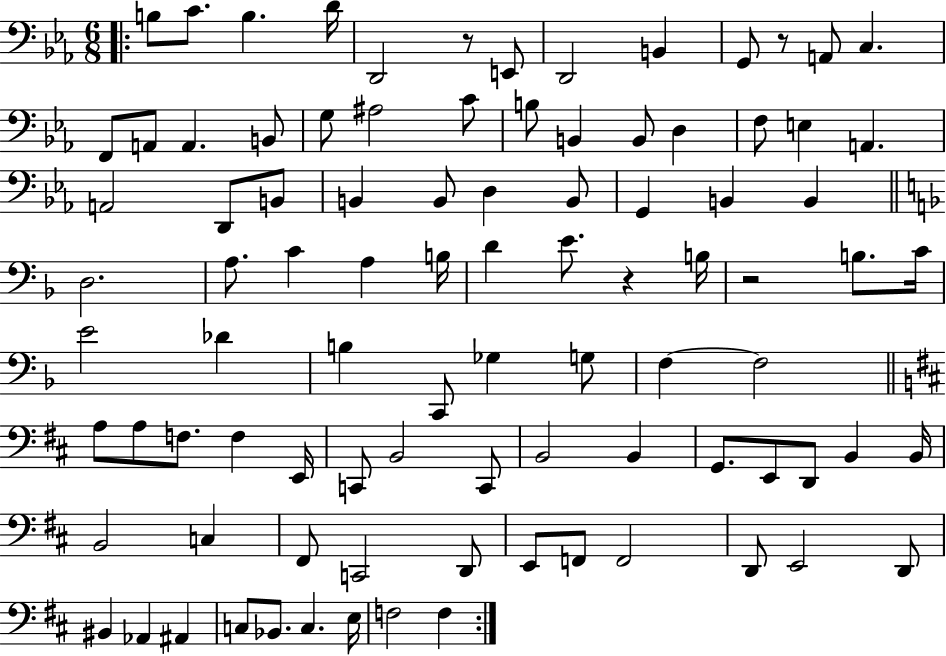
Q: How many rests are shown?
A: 4